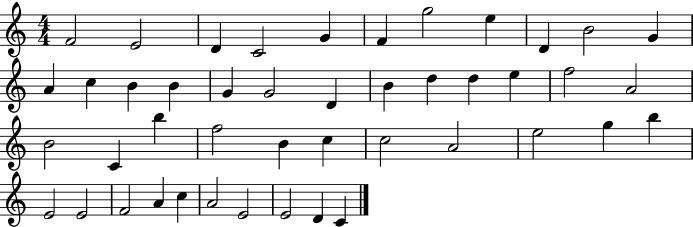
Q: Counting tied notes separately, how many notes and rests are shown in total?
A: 45